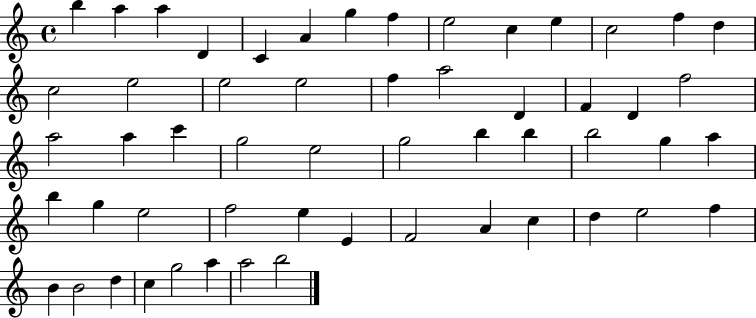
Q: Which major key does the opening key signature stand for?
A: C major